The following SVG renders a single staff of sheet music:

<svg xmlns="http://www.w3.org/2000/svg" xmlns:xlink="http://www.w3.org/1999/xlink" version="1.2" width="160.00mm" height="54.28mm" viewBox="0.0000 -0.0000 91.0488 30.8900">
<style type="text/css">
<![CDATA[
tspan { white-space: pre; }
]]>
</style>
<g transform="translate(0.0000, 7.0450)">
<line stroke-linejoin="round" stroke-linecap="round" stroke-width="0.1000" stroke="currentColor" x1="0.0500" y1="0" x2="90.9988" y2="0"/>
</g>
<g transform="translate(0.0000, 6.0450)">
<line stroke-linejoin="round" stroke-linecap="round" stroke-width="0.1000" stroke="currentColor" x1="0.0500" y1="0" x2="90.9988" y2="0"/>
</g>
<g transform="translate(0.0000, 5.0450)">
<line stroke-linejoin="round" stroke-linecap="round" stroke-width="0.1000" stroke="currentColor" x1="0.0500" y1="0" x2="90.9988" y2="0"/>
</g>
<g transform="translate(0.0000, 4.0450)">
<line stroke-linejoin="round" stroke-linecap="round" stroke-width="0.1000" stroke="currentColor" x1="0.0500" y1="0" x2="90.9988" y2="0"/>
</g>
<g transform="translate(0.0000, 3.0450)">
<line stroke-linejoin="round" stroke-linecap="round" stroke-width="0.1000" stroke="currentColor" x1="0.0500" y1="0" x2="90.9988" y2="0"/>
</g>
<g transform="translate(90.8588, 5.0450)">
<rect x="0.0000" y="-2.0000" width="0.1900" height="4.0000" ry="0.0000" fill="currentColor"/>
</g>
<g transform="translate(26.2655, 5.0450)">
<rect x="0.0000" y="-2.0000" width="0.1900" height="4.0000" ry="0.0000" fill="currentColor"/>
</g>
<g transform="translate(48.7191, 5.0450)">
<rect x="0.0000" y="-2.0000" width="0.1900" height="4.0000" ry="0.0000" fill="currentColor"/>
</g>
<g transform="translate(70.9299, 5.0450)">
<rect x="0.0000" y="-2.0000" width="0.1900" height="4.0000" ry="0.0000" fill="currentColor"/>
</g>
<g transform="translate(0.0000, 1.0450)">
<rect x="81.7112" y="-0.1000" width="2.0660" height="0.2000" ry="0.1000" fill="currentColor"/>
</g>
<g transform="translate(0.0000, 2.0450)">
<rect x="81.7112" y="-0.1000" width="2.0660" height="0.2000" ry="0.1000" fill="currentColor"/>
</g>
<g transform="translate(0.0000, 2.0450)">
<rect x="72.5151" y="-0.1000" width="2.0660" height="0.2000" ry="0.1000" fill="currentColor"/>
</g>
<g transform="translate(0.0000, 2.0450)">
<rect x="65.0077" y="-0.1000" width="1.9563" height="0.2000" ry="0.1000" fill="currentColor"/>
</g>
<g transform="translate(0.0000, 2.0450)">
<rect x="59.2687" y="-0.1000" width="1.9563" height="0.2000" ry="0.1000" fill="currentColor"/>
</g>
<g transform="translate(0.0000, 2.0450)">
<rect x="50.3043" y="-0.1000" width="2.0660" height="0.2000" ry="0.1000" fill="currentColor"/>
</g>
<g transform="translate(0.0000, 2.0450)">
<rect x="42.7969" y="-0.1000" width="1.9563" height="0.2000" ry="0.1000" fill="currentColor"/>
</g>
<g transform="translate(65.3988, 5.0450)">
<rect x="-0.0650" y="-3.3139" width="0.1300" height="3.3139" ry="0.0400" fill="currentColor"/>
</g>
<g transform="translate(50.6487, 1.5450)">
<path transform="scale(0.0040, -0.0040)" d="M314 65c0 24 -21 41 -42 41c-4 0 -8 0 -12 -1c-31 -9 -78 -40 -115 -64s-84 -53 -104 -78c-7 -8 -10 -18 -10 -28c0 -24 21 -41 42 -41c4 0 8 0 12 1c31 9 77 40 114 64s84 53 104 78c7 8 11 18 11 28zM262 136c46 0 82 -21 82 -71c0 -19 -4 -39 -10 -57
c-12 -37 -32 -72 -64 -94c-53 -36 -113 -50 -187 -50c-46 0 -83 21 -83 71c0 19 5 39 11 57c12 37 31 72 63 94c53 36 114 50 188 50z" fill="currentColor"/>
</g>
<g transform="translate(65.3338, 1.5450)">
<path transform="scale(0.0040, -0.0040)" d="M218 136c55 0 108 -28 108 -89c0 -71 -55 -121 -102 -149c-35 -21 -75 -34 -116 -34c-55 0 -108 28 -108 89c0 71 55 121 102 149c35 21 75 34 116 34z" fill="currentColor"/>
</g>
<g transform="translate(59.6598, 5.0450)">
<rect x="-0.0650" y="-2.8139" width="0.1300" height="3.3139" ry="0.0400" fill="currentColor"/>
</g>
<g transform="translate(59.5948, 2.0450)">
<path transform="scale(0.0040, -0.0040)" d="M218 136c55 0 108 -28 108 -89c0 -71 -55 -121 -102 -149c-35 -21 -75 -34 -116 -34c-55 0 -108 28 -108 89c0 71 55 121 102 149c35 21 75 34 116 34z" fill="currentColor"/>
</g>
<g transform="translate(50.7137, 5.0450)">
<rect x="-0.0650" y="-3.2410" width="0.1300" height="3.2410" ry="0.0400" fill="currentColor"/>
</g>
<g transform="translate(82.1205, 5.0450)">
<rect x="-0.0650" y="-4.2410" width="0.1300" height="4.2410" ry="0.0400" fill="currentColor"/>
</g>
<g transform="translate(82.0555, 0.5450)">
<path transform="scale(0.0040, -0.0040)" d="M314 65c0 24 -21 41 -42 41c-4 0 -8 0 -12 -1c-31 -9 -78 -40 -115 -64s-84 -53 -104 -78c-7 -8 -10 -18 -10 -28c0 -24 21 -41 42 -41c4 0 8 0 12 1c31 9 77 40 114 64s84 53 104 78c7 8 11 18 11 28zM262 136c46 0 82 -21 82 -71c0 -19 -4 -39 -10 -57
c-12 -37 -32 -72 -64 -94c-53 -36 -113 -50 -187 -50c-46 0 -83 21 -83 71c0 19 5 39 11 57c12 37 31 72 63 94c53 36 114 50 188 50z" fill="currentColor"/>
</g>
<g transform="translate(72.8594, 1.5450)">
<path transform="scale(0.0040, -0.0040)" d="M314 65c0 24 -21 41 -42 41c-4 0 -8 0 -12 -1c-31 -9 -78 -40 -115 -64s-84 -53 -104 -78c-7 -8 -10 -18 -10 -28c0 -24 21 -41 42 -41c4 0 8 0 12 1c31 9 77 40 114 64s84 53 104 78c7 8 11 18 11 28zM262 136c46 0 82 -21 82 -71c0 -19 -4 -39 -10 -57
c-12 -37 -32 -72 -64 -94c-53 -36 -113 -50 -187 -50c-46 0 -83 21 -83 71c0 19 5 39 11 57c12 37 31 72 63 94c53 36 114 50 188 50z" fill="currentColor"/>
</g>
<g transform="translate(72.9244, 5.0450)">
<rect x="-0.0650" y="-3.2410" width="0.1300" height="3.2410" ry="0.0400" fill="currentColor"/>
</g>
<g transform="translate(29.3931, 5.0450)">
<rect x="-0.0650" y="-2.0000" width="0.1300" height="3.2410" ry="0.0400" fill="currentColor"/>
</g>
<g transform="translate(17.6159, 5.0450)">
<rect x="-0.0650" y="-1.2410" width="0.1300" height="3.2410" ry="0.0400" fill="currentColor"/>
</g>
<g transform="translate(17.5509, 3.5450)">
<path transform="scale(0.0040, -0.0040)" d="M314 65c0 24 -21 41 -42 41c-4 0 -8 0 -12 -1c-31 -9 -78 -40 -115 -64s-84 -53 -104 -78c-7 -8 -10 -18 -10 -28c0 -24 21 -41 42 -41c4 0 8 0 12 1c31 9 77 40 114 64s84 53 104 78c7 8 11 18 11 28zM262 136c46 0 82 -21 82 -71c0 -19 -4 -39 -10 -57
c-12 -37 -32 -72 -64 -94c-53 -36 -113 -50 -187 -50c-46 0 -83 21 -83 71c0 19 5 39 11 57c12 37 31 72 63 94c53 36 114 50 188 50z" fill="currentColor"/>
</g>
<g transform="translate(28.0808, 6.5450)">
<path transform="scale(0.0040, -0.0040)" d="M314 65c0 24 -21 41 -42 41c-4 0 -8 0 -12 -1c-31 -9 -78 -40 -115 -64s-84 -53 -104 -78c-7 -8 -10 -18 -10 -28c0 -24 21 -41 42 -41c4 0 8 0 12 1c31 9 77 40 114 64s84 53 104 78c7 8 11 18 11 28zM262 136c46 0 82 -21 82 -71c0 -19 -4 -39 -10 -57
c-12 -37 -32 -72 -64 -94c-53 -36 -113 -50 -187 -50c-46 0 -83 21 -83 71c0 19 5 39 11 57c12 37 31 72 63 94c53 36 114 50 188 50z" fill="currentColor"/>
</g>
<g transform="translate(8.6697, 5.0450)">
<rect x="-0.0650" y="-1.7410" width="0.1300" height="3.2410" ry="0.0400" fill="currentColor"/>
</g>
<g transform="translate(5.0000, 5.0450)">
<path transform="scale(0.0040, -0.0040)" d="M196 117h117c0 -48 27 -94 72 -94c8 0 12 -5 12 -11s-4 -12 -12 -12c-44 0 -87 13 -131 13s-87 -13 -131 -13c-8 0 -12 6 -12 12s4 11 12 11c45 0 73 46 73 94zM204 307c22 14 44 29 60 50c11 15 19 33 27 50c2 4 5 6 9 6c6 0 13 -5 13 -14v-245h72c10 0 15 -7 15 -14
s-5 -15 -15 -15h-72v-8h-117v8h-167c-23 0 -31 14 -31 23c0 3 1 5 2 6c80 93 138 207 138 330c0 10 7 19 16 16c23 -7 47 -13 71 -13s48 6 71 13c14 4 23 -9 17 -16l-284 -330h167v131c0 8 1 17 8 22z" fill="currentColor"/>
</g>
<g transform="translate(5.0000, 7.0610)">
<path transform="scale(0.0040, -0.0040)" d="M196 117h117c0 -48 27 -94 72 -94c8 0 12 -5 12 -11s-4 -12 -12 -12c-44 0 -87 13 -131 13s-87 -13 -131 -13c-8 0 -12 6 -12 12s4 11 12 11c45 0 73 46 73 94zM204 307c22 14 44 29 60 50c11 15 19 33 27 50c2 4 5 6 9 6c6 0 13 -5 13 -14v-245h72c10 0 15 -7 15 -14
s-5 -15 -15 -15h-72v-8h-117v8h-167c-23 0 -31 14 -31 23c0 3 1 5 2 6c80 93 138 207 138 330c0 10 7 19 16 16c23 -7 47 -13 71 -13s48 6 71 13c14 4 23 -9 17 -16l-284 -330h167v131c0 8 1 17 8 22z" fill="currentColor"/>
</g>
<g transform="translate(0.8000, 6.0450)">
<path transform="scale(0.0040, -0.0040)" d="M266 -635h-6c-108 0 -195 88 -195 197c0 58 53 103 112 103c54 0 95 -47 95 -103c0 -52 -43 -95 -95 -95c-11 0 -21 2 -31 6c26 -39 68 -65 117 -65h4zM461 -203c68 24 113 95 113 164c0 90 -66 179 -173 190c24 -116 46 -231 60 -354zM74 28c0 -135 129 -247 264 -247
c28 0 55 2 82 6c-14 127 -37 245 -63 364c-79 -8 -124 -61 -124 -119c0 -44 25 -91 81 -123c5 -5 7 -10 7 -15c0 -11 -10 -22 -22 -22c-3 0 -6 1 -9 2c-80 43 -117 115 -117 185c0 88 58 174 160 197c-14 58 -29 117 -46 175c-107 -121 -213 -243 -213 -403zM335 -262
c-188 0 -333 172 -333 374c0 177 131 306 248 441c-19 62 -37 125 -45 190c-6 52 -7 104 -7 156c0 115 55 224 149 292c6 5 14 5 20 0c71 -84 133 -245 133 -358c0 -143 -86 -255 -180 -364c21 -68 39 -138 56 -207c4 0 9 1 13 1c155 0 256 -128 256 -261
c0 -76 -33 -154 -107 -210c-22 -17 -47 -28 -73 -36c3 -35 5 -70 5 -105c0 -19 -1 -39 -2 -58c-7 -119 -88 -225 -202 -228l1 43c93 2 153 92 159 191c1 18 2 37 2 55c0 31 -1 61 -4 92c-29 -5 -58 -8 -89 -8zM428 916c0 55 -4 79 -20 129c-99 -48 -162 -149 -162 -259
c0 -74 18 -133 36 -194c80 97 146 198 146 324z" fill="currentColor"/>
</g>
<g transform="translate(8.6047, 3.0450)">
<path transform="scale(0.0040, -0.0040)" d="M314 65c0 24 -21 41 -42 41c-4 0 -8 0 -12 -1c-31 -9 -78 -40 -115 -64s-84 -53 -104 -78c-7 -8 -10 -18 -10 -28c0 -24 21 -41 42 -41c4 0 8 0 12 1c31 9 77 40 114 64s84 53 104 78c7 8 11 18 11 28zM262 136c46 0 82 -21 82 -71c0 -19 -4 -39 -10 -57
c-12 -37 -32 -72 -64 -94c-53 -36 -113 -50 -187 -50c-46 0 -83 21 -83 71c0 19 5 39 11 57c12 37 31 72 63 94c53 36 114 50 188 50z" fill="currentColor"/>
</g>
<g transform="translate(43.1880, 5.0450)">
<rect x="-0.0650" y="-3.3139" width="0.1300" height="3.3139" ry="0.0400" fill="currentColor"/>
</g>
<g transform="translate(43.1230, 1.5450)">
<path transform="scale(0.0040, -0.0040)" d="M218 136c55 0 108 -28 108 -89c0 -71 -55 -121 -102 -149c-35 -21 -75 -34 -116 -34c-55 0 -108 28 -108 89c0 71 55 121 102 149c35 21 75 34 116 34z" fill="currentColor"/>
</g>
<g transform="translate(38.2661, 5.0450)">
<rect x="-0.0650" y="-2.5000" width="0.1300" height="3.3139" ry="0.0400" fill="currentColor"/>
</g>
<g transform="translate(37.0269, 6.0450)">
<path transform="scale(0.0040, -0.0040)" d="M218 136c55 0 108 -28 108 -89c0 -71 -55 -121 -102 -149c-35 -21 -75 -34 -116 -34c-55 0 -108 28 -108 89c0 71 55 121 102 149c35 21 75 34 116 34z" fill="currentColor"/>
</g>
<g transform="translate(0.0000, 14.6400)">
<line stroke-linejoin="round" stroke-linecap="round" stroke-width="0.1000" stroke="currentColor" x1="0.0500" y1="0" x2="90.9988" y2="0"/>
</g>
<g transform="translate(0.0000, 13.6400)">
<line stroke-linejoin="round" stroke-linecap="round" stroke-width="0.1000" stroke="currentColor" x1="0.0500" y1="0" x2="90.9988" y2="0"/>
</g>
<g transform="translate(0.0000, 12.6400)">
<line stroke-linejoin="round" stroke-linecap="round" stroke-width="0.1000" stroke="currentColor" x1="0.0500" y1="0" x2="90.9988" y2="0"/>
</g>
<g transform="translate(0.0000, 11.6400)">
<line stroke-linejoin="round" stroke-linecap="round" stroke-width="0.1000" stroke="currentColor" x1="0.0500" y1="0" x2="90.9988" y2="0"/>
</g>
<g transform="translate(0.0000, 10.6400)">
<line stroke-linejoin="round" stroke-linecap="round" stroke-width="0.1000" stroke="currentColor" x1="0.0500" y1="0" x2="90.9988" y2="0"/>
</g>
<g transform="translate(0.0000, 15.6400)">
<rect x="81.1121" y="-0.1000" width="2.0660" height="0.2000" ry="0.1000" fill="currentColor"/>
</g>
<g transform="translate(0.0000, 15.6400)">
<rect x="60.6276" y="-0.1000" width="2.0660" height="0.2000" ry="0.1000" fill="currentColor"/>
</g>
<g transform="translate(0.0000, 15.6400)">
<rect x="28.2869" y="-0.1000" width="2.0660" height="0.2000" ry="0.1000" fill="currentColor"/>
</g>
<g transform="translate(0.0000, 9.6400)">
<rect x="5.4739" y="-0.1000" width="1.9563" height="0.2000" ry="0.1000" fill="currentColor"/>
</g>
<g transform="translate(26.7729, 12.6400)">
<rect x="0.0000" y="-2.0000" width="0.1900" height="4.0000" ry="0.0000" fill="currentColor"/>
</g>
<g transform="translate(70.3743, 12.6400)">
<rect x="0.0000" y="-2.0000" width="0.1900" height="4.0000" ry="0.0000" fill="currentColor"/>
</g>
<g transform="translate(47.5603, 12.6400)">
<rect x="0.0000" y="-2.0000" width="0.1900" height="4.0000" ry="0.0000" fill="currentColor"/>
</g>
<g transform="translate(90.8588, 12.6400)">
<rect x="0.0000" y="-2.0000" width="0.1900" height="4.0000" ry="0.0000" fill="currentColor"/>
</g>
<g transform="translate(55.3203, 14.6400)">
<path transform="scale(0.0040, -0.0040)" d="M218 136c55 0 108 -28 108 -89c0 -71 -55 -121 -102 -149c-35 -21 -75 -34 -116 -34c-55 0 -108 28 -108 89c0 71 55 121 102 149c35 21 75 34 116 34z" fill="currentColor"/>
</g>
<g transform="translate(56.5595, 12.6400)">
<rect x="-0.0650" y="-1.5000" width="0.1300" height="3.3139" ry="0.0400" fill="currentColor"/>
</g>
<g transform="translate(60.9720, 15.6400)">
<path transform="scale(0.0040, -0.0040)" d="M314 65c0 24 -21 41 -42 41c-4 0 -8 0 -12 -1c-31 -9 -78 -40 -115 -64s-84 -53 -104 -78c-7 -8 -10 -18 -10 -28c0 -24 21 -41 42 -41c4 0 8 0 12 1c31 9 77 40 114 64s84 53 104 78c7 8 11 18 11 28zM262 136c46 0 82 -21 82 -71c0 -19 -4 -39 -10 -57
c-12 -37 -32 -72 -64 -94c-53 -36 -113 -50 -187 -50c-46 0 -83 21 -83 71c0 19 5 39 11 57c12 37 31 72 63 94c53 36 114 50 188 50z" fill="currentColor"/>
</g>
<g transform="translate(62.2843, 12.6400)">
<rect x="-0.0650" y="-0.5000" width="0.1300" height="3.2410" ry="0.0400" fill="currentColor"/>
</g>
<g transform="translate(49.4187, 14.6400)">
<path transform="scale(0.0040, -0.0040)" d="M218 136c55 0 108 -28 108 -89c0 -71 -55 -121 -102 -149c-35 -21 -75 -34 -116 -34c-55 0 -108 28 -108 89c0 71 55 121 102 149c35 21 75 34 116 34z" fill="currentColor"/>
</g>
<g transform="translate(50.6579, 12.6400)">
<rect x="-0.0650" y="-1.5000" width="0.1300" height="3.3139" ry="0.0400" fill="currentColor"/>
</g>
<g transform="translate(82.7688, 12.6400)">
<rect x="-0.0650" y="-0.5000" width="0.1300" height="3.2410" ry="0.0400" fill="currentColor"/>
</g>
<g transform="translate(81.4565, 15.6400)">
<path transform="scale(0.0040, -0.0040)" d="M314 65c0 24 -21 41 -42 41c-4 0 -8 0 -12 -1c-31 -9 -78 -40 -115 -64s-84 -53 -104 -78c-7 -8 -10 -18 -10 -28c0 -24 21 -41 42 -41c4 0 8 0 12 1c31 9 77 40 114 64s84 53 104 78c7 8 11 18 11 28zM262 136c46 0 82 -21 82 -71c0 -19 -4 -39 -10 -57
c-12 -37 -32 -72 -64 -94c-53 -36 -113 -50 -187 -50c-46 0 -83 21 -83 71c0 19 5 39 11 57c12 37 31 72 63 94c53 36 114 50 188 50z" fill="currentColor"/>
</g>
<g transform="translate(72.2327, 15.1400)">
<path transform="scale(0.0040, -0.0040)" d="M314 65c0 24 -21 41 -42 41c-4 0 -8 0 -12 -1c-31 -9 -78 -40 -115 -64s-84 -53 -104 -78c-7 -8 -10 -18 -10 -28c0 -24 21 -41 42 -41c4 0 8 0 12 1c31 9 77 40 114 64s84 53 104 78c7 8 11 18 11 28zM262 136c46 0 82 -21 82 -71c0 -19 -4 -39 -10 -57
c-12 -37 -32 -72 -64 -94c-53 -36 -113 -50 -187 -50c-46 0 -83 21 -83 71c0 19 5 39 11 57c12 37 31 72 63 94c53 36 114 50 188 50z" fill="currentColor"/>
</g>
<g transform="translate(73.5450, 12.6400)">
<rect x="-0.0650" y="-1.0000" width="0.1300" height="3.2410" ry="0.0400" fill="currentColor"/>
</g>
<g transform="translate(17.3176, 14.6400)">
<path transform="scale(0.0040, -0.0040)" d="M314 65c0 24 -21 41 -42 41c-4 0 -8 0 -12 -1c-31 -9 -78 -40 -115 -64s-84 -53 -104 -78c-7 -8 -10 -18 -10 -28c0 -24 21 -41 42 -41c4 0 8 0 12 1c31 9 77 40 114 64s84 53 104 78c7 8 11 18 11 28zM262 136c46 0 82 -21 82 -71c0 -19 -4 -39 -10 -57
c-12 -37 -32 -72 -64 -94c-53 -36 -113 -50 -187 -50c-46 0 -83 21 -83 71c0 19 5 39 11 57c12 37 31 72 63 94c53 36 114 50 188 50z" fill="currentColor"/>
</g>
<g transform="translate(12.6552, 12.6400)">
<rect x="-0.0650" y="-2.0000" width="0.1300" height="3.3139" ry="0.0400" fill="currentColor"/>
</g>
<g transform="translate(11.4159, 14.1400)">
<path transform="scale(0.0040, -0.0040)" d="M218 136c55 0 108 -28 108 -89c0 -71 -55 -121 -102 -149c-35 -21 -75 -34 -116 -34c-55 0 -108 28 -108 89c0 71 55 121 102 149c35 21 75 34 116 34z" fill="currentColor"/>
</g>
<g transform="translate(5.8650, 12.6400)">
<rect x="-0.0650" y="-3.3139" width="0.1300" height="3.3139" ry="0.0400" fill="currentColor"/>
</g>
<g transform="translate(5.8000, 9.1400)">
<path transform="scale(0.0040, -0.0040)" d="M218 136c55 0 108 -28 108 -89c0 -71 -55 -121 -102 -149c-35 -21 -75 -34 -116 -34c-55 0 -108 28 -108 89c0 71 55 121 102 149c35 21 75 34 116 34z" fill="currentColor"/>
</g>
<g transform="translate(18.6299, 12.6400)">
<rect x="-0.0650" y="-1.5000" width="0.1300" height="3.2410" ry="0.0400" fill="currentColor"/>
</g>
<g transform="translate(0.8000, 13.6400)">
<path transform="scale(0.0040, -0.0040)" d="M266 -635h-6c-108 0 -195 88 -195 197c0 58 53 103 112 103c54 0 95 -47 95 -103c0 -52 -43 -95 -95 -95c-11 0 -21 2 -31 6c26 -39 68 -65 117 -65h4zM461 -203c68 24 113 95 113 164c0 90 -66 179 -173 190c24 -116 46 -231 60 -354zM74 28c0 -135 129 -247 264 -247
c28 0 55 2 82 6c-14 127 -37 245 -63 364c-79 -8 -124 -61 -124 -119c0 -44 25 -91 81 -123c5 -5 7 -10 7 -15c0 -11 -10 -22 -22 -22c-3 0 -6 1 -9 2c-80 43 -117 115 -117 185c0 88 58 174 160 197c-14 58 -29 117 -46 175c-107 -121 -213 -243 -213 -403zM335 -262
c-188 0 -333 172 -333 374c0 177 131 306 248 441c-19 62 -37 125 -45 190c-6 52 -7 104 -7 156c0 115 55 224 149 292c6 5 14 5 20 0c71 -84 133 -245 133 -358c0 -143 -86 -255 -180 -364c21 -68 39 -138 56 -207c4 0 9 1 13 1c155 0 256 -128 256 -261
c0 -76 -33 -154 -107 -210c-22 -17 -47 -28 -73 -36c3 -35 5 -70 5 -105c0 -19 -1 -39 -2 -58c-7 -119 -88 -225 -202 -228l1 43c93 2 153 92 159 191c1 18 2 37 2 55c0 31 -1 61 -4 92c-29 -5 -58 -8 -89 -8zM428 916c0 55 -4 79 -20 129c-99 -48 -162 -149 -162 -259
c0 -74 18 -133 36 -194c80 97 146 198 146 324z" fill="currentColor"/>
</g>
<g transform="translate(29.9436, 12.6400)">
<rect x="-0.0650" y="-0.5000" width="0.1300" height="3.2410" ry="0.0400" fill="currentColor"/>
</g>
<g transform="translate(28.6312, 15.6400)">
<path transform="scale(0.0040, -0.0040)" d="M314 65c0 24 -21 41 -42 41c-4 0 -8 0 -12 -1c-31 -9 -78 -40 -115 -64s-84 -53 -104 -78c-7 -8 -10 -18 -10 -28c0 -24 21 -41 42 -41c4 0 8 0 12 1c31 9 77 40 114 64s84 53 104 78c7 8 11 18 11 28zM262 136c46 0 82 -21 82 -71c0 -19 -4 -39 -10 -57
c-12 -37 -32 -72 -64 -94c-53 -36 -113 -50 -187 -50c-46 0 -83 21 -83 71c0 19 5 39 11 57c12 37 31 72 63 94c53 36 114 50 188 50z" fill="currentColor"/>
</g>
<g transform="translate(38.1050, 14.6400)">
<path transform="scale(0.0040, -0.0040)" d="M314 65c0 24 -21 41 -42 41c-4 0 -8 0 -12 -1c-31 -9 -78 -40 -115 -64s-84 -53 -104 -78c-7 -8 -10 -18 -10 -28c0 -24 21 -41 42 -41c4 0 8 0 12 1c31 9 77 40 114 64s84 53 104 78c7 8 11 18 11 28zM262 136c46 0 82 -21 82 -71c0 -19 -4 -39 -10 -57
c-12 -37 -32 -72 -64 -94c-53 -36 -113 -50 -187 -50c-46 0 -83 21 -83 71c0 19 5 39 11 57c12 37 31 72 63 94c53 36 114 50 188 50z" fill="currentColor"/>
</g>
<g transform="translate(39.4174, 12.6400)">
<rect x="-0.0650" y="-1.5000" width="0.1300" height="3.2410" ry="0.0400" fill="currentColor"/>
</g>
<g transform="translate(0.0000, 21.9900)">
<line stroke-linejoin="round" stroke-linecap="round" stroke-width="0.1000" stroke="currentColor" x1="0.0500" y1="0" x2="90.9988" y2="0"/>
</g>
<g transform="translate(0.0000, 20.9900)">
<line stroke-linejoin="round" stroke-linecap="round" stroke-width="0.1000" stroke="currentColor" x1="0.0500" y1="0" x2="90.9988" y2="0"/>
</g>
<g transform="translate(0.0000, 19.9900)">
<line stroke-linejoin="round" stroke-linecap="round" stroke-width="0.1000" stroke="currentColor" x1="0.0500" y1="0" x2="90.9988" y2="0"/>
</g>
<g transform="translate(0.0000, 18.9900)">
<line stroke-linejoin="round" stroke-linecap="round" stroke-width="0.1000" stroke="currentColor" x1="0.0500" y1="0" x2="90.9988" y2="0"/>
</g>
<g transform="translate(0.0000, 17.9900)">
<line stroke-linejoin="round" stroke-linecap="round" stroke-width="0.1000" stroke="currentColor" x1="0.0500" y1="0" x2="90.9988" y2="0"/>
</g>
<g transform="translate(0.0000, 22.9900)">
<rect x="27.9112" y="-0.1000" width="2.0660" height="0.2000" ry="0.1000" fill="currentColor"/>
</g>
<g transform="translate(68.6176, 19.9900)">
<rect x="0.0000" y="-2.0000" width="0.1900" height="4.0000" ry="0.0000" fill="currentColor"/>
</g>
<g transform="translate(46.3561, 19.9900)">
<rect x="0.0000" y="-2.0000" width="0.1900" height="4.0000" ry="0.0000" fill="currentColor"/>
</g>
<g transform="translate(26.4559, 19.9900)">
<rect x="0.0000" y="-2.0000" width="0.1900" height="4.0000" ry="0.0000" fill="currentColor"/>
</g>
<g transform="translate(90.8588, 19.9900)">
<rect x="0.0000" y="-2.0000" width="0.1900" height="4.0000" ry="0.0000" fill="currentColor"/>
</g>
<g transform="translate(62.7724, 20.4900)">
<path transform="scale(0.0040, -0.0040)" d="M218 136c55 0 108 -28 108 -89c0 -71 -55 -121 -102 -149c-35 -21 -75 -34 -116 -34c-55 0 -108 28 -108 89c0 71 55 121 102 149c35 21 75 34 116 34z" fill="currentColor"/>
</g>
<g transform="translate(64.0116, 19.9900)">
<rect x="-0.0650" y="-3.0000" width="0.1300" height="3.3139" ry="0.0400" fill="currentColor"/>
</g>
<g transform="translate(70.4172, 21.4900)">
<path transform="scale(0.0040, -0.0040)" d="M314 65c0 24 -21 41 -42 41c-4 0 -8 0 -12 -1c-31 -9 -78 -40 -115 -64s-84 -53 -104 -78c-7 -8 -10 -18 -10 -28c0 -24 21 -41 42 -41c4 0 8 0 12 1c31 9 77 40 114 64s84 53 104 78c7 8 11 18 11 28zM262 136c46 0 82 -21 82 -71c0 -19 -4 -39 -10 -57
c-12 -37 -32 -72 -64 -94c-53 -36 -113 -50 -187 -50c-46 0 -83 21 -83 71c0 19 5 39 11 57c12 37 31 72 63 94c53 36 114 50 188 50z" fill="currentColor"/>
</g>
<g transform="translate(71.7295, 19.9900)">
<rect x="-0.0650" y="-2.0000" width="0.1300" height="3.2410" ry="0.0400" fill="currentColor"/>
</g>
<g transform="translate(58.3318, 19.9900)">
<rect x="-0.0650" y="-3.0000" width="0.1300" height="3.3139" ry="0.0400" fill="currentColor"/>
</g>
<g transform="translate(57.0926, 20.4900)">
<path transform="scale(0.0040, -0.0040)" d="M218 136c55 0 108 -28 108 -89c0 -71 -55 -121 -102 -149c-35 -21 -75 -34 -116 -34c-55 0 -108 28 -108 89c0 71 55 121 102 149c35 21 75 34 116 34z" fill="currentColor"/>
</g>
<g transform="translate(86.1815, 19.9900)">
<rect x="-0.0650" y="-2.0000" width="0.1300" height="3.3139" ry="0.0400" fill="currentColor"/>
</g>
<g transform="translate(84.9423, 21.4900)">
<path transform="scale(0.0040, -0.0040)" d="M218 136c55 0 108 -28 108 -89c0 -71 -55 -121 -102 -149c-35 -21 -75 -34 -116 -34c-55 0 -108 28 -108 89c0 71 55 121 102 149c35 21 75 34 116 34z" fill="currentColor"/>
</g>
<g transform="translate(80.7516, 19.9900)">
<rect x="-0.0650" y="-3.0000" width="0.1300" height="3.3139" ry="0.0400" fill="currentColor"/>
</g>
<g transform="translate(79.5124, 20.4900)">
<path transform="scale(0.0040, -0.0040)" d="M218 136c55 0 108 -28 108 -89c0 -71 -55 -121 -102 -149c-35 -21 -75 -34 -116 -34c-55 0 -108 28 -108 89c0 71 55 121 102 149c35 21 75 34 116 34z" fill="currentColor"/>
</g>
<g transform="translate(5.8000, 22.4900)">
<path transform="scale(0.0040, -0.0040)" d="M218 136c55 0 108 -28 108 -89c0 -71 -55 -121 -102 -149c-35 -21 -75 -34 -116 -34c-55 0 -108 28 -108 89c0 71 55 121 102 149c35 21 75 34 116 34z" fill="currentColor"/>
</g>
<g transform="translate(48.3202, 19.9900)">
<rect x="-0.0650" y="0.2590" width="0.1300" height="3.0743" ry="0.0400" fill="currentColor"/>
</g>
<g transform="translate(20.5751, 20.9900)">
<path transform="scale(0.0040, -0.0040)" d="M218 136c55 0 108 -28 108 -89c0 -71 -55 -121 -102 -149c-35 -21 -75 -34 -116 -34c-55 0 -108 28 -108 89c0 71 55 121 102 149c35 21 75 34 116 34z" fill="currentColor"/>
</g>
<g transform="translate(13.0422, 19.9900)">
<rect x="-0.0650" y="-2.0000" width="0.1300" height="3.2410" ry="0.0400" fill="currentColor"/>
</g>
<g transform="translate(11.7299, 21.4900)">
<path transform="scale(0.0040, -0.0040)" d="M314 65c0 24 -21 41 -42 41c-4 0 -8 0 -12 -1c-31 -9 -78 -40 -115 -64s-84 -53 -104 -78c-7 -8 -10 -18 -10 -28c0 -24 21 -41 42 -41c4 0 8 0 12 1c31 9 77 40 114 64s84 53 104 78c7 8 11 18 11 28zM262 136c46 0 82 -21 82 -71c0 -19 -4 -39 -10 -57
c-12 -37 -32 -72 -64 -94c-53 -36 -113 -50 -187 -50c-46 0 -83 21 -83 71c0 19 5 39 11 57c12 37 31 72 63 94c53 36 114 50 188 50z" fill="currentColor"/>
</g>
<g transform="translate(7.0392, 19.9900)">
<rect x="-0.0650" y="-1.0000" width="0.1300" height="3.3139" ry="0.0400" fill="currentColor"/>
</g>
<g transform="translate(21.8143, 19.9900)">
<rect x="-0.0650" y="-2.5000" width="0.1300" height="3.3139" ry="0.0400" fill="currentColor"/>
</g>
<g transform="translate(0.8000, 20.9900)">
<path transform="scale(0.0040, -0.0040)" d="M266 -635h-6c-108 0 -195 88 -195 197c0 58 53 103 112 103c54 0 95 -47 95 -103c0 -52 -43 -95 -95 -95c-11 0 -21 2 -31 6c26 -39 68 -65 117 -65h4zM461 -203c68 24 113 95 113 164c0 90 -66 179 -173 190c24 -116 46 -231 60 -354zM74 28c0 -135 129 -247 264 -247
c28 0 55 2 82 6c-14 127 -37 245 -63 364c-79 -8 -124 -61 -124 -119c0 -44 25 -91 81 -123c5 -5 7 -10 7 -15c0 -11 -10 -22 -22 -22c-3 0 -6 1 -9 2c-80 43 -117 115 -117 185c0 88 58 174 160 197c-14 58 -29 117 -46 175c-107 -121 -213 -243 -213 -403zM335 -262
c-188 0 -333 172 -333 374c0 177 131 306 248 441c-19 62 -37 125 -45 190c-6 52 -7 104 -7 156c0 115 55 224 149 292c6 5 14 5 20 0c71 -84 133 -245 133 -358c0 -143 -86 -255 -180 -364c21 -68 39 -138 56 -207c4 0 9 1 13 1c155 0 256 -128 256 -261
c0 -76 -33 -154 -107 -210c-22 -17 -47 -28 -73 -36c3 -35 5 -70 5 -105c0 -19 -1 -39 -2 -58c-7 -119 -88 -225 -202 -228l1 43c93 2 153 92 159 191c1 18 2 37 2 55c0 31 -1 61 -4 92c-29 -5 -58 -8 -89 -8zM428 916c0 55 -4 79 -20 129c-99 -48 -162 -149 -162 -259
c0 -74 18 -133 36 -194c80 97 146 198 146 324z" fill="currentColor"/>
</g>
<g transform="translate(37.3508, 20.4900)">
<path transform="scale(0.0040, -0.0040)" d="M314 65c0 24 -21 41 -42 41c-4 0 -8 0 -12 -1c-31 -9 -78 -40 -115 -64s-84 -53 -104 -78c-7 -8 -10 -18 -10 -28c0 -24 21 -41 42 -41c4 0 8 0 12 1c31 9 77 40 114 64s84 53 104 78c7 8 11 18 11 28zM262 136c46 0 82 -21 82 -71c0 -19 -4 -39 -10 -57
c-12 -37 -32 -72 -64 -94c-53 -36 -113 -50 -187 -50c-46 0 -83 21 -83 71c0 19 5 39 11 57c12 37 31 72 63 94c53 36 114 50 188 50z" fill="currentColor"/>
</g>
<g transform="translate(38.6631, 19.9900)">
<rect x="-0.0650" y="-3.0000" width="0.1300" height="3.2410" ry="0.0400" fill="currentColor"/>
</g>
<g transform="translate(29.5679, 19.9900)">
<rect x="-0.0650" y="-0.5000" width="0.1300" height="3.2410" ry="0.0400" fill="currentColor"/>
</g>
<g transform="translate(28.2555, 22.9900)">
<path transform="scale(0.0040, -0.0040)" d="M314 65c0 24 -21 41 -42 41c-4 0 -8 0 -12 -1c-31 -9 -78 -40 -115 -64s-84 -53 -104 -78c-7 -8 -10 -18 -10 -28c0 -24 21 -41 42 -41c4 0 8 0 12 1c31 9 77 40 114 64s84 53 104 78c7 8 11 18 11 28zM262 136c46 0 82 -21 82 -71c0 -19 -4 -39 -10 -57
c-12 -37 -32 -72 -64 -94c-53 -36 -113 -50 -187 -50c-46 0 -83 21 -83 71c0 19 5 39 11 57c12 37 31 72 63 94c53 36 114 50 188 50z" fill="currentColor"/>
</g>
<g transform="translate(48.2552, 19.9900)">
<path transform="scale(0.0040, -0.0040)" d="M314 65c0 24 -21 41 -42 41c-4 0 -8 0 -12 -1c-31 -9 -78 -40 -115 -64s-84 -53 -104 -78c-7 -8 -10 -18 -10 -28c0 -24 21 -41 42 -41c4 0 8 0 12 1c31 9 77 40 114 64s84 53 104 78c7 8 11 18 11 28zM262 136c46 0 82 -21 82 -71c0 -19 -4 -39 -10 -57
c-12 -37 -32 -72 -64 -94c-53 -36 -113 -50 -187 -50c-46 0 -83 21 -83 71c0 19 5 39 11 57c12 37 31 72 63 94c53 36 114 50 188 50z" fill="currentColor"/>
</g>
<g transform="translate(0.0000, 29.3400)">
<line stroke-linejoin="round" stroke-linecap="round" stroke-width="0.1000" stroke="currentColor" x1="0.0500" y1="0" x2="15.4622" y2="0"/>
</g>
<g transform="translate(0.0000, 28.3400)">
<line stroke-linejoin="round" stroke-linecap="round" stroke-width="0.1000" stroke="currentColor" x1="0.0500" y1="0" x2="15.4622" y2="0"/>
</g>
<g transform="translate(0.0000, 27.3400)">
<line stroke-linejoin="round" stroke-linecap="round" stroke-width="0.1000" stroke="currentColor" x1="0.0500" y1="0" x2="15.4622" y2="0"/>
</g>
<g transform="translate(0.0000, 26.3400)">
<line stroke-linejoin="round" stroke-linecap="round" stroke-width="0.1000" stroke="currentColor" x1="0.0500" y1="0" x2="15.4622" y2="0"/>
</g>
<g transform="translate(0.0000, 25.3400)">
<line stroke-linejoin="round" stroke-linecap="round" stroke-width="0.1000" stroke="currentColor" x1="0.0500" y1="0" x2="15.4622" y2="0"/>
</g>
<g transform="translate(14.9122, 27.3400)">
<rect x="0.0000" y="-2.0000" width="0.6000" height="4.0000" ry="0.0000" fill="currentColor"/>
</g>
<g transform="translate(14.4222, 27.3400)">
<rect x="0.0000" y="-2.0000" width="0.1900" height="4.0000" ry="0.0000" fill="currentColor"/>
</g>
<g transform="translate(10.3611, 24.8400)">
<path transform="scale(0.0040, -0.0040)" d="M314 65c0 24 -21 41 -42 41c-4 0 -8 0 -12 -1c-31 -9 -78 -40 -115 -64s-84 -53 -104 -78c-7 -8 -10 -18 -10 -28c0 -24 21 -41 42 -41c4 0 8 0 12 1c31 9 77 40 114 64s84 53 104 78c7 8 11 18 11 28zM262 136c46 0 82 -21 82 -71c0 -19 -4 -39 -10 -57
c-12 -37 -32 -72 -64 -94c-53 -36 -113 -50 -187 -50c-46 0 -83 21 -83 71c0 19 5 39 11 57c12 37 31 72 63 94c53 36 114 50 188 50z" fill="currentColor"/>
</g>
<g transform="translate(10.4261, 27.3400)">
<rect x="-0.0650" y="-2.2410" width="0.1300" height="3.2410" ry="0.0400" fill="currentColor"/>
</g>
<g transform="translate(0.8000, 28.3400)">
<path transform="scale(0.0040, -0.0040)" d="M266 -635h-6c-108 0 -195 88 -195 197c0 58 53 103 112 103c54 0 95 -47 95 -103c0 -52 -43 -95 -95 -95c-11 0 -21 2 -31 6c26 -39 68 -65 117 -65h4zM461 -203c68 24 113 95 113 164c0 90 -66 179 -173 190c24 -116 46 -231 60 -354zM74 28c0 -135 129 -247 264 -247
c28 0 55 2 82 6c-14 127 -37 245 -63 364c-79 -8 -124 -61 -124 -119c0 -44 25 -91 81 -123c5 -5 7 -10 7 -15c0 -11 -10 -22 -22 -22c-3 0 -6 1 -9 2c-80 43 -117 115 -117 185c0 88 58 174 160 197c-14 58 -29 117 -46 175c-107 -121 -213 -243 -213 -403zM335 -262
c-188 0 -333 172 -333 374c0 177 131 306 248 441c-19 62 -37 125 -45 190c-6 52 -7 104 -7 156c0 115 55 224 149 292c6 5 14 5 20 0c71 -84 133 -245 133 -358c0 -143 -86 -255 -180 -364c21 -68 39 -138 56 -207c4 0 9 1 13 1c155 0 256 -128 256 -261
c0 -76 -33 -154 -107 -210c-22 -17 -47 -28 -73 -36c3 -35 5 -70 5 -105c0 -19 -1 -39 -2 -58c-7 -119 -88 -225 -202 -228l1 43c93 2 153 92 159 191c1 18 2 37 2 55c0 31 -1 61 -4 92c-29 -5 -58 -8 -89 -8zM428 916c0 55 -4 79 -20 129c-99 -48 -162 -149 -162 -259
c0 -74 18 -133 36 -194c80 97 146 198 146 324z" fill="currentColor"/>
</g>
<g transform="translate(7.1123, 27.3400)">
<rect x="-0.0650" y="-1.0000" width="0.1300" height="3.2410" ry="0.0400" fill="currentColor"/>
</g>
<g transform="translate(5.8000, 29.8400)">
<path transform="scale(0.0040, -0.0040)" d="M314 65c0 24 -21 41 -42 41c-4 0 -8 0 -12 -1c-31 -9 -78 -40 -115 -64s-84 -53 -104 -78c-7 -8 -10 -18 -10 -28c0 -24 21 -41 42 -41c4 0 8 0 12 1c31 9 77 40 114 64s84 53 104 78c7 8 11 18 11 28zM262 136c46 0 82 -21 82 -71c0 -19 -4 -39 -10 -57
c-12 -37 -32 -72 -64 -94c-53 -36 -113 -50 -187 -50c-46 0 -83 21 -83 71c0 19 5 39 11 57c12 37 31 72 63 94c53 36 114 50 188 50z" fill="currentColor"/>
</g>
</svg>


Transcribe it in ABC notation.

X:1
T:
M:4/4
L:1/8
K:C
f4 e4 | F4 G2 b2 | b4 a2 b2 | b4 d'4 |
b2 F2 E4 | C4 E4 | E2 E2 C4 | D4 C4 |
D2 F4 G2 | C4 A4 | B4 A2 A2 | F4 A2 F2 |
D4 g4 |]